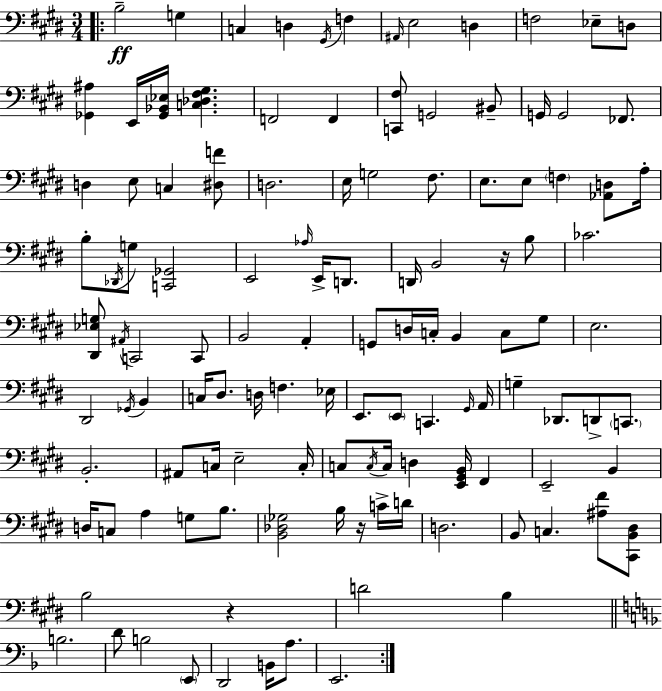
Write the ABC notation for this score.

X:1
T:
M:3/4
L:1/8
K:E clef=bass
|: !ff!!tenuto!B,4 =G,2 | =C,2 =D,2 {/G,,/2} =F,2 | {^A,,/2} E,4 =D,2 | =F,4 !tenuto!_E, =D, |
[_G,,^A,]2 E,,/2 [_G,,_B,,_E,]/2 [=C,_D,F,^G,]3 | =F,,4 =F,,2 | [=C,,F,] =G,,4 !tenuto!^B,, | =G,,/2 =G,,4 _F,,3/2 |
=D,2 E, =C,2 [^D,=F] | =D,6 | E,/2 =G,4 F,3/2 | E,3/2 E, =F,2 [_A,,=D,] .=A,/2 |
.B, {/_D,,/2} =G, [=C,,_G,,]4 | E,,4 {_A,/2} !accent!E,,/2 =D,,3/2 | =D,,/2 B,,4 z/2 B, | _C6 |
[D,,_E,=G,] {/^A,,/2} =C,,4 =C,, | B,,4 .A,,2 | =G,, =D,/2 .=C,/2 B,,2 =C, ^G, | E,6 |
D,,4 {/_G,,/2} B,,2 | =C,/2 D,3/2 =D,/2 =F,3 _E,/2 | E,,3/2 E,, =C,,3 {G,,/2} A,,/2 | !tenuto!=G,2 _D,,3/2 !accent!=D,, =C,,3/2 |
.B,,6 | ^A,, =C,/2 !tenuto!E,4 .=C,/2 | =C, {/=C,/2} =C,/2 =D,2 [E,,G,,B,,]/2 F,,2 | !tenuto!E,,4 B,,2 |
=D,/2 =C, A,2 =G, B,3/2 | [B,,_D,_G,]4 B,/2 z/2 !accent!=C/2 =D/2 | =D,6 | B,, =C,3 [^A,F] [^C,,B,,D,] |
B,4 z2 | =D4 B,2 ||
K:Dm clef=bass
=B,6 | D =B,4 E,, | D,,4 =B,,/2 A,3/2 | E,,6 :|